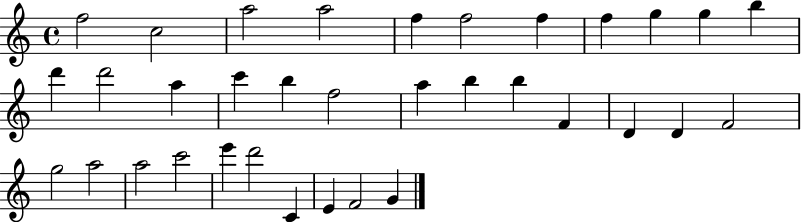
X:1
T:
M:C
L:1/8
K:C
f4 c4 | a4 a4 | f2 f4 f2 | f2 g2 g2 b2 |
d'2 d'4 a2 | c'2 b2 f4 | a2 b2 b2 F2 | D2 D2 F4 |
g4 a4 | a4 c'4 | e'2 d'4 C2 | E2 F4 G2 |]